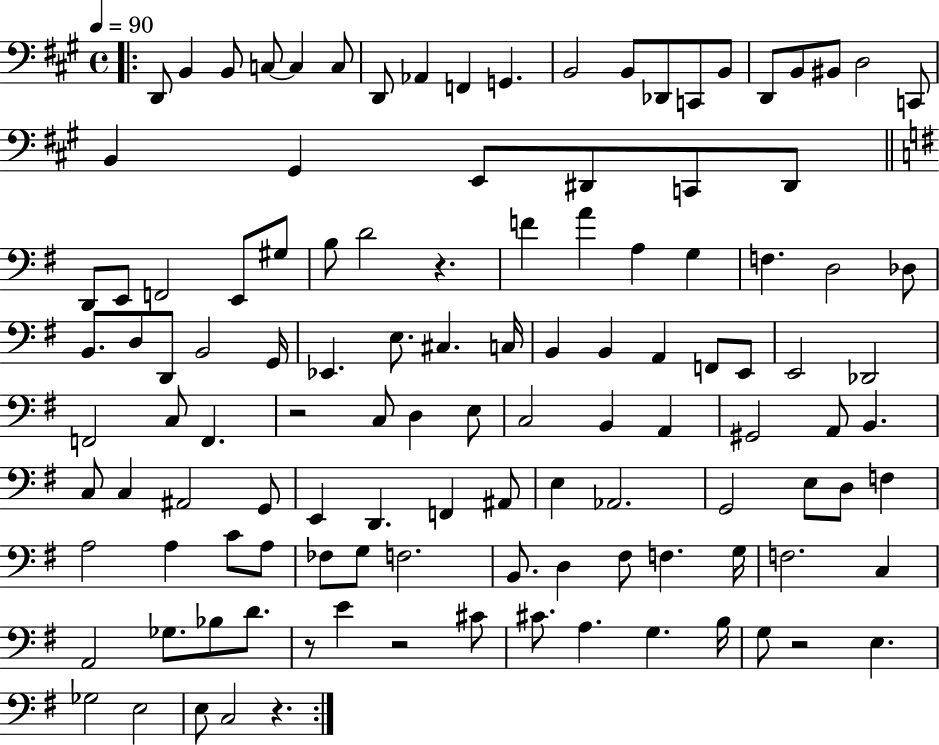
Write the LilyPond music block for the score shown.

{
  \clef bass
  \time 4/4
  \defaultTimeSignature
  \key a \major
  \tempo 4 = 90
  \repeat volta 2 { \bar ".|:" d,8 b,4 b,8 c8~ c4 c8 | d,8 aes,4 f,4 g,4. | b,2 b,8 des,8 c,8 b,8 | d,8 b,8 bis,8 d2 c,8 | \break b,4 gis,4 e,8 dis,8 c,8 dis,8 | \bar "||" \break \key e \minor d,8 e,8 f,2 e,8 gis8 | b8 d'2 r4. | f'4 a'4 a4 g4 | f4. d2 des8 | \break b,8. d8 d,8 b,2 g,16 | ees,4. e8. cis4. c16 | b,4 b,4 a,4 f,8 e,8 | e,2 des,2 | \break f,2 c8 f,4. | r2 c8 d4 e8 | c2 b,4 a,4 | gis,2 a,8 b,4. | \break c8 c4 ais,2 g,8 | e,4 d,4. f,4 ais,8 | e4 aes,2. | g,2 e8 d8 f4 | \break a2 a4 c'8 a8 | fes8 g8 f2. | b,8. d4 fis8 f4. g16 | f2. c4 | \break a,2 ges8. bes8 d'8. | r8 e'4 r2 cis'8 | cis'8. a4. g4. b16 | g8 r2 e4. | \break ges2 e2 | e8 c2 r4. | }
}